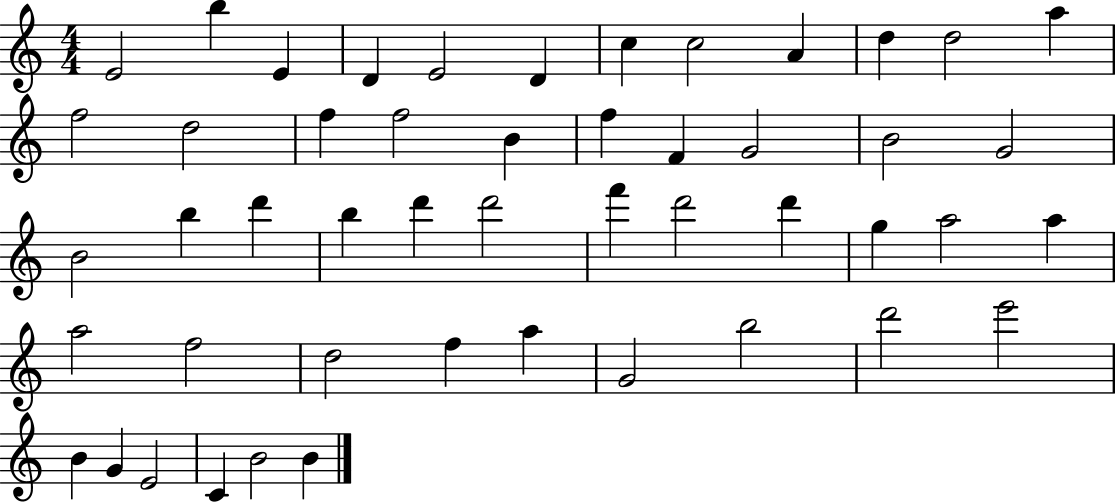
{
  \clef treble
  \numericTimeSignature
  \time 4/4
  \key c \major
  e'2 b''4 e'4 | d'4 e'2 d'4 | c''4 c''2 a'4 | d''4 d''2 a''4 | \break f''2 d''2 | f''4 f''2 b'4 | f''4 f'4 g'2 | b'2 g'2 | \break b'2 b''4 d'''4 | b''4 d'''4 d'''2 | f'''4 d'''2 d'''4 | g''4 a''2 a''4 | \break a''2 f''2 | d''2 f''4 a''4 | g'2 b''2 | d'''2 e'''2 | \break b'4 g'4 e'2 | c'4 b'2 b'4 | \bar "|."
}